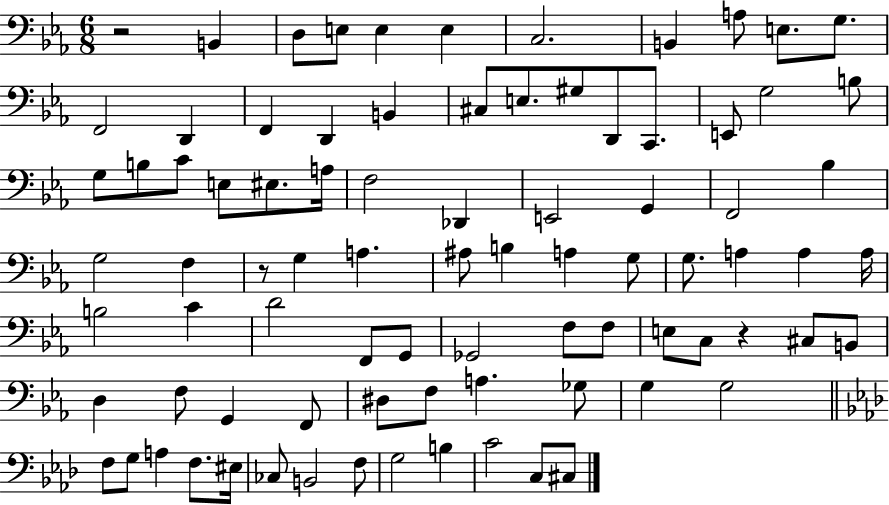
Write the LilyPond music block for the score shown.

{
  \clef bass
  \numericTimeSignature
  \time 6/8
  \key ees \major
  r2 b,4 | d8 e8 e4 e4 | c2. | b,4 a8 e8. g8. | \break f,2 d,4 | f,4 d,4 b,4 | cis8 e8. gis8 d,8 c,8. | e,8 g2 b8 | \break g8 b8 c'8 e8 eis8. a16 | f2 des,4 | e,2 g,4 | f,2 bes4 | \break g2 f4 | r8 g4 a4. | ais8 b4 a4 g8 | g8. a4 a4 a16 | \break b2 c'4 | d'2 f,8 g,8 | ges,2 f8 f8 | e8 c8 r4 cis8 b,8 | \break d4 f8 g,4 f,8 | dis8 f8 a4. ges8 | g4 g2 | \bar "||" \break \key aes \major f8 g8 a4 f8. eis16 | ces8 b,2 f8 | g2 b4 | c'2 c8 cis8 | \break \bar "|."
}